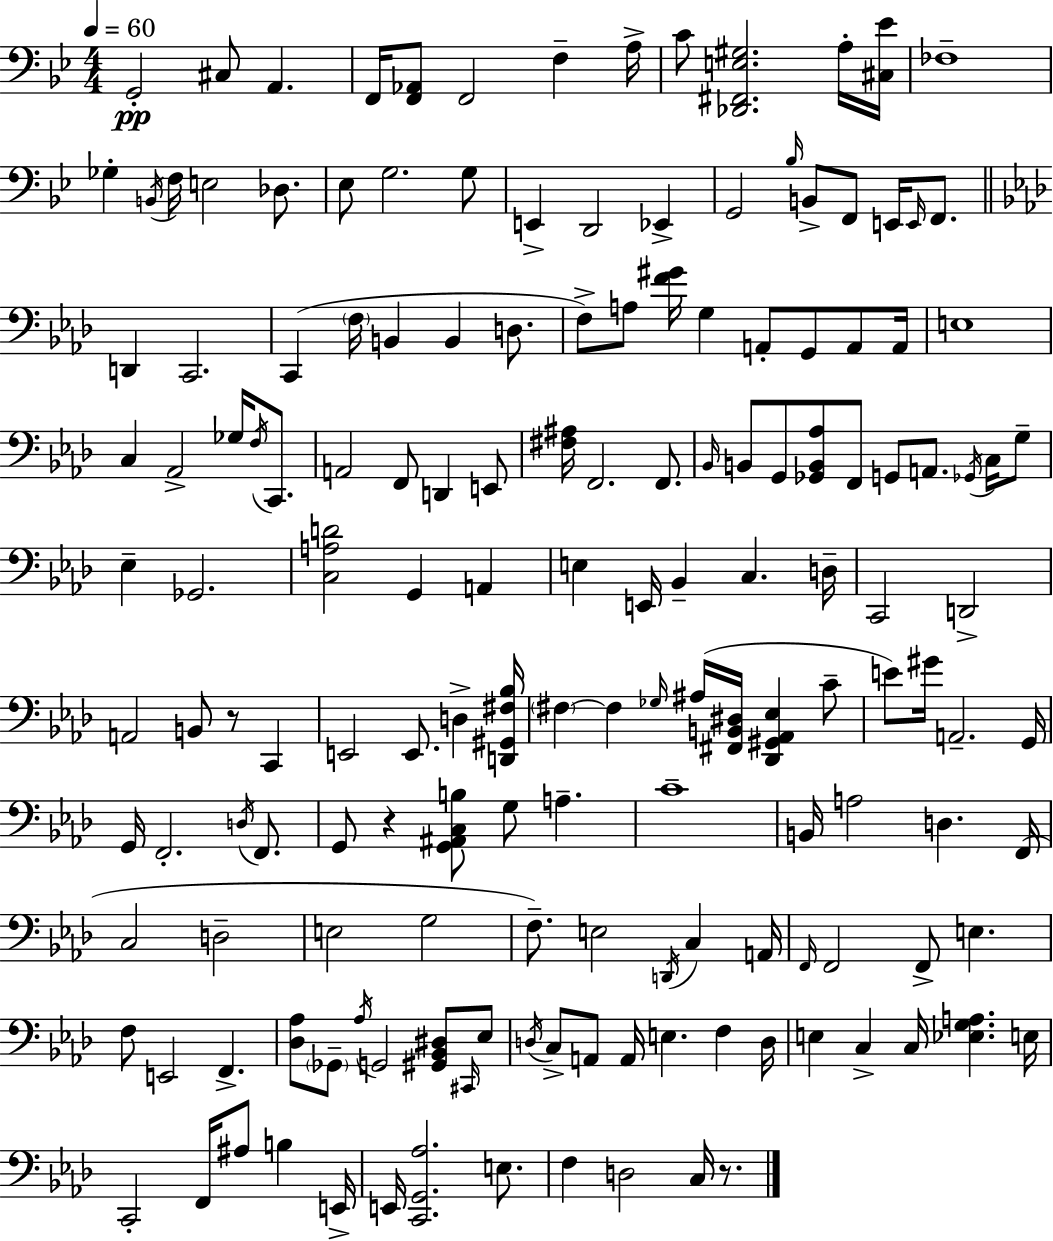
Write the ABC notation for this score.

X:1
T:
M:4/4
L:1/8
Q:1/4=60
K:Gm clef=bass
!pp!.G,,4 ^C, A,,3 | F,,/2 [F,,_A,,] F,,4 !tenuto!F,2 !accent!=A,/2 | C [_D,,^F,,=E,^G,]6 .A,/2 [^C,_E]/2 | !tenuto!_F,8 |
._G,2 {/=B,,/2} F,/2 =E,4 _D,3/2 | E, G,6 G, | !accent!=E,,2 D,,4 !accent!_E,,2 | G,,4 {B,/2} !accent!=B,, F,, =E,,/2 {=E,,/2} F,,3/2 ||
K:Ab clef=bass
=D,,2 C,,6 | (C,,2 F,/2 =B,,2 =B,,2 =D,3/2 | !accent!F,) =A, [F^G]/2 =G,2 .=A,, =G,, =A,, =A,,/2 | =E,8 |
C,2 !accent!A,,4 _G,/2 {/F,/2} C,,3/2 | =A,,4 F,, =D,,2 =E,, | [^F,^A,]/2 =F,,6 =F,,3/2 | {B,,/2} =B,, G,, [_G,,=B,,A,] F,, =G,, =A,,3/2 {/_G,,/2} C,/2 !tenuto!=G, |
!tenuto!E,2 _G,,6 | [C,=A,=D]4 G,,2 =A,,2 | =E,2 =E,,/2 !tenuto!B,,2 C,3 !tenuto!=D,/2 | C,,4 !accent!=D,,4 |
=A,,4 =B,, z C,,2 | =E,,4 =E,,3/2 !accent!=D,2 [=D,,^G,,^F,B,]/2 | ^F,2- ^F,2 {_G,/2} (^A,/2 [^F,,=B,,^D,]/2 [_D,,^G,,_A,,E,]2 !tenuto!C | =E) ^G/2 !tenuto!=A,,6 =G,,/2 |
G,,/2 .F,,6 {/=D,/2} F,,3/2 | G,, z2 [G,,^A,,C,=B,] G, !tenuto!=A,3 | !tenuto!C8 | =B,,/2 =A,4 =D,3 (F,,/2 |
C,4 !tenuto!=D,4 | =E,4 G,4 | !tenuto!F,3/2) =E,4 {/=D,,/2} C,2 =A,,/2 | {F,,/2} F,,4 !accent!F,, =E,3 |
F, =E,,4 !accent!F,,3 | [D,A,] !tenuto!_G,, {/A,/2} =G,,4 [^G,,B,,^D,] {^C,,/2} E, | {/=D,/2} !accent!C, =A,, =A,,/2 =E,3 F,2 =D,/2 | =E,2 !accent!C,2 C,/2 [_E,G,=A,]3 =E,/2 |
.C,,4 F,,/2 ^A, =B,2 !accent!=E,,/2 | =E,,/2 [C,,G,,A,]6 =E,3/2 | F,2 =D,4 C,/2 z3/2 |]